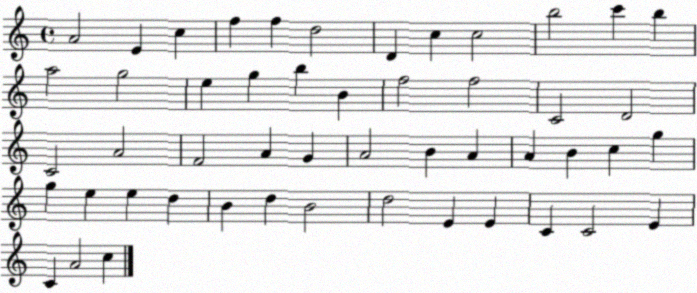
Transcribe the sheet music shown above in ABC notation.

X:1
T:
M:C
L:1/8
K:C
A4 E2 c2 | f2 f2 d4 | D2 c2 c4 | b4 c'2 b2 |
a4 g4 | e2 g2 b2 B2 | f4 f4 | C4 D4 |
C4 A4 | F4 A2 G2 | A4 B2 A2 | A2 B2 c2 g2 |
g2 e2 e2 d2 | B2 d2 B4 | d4 E2 E2 | C2 C4 E2 |
C2 A4 c2 |]